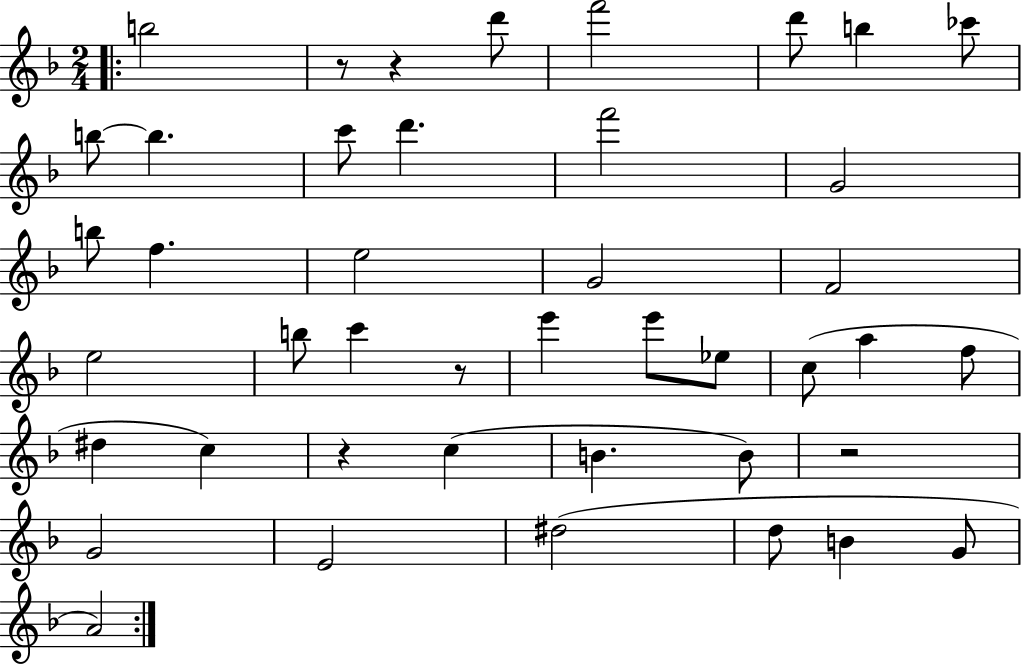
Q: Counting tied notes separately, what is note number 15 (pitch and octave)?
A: E5